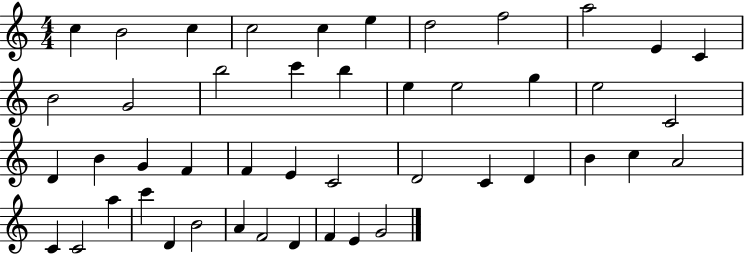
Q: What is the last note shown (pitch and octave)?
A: G4